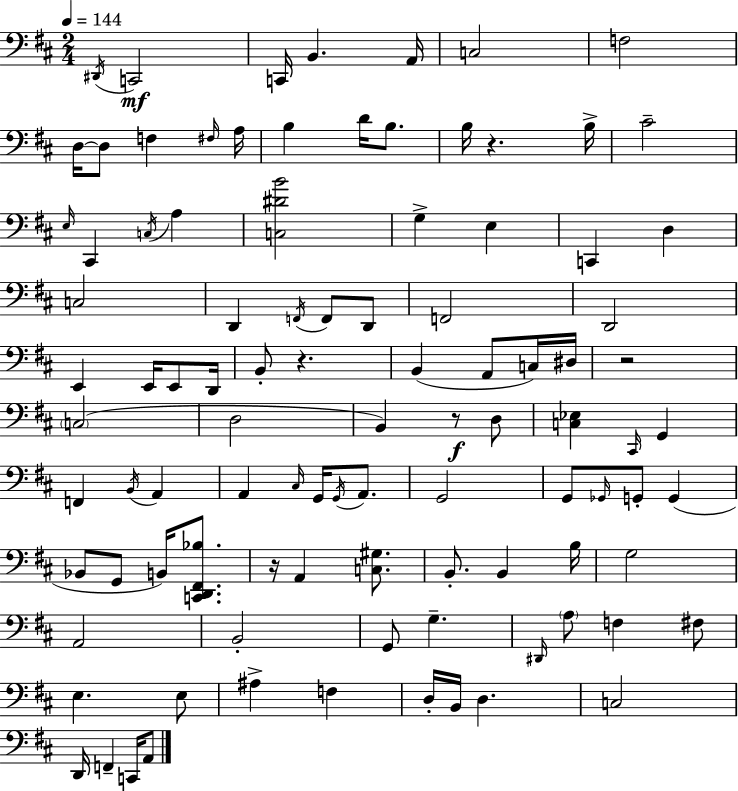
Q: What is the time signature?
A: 2/4